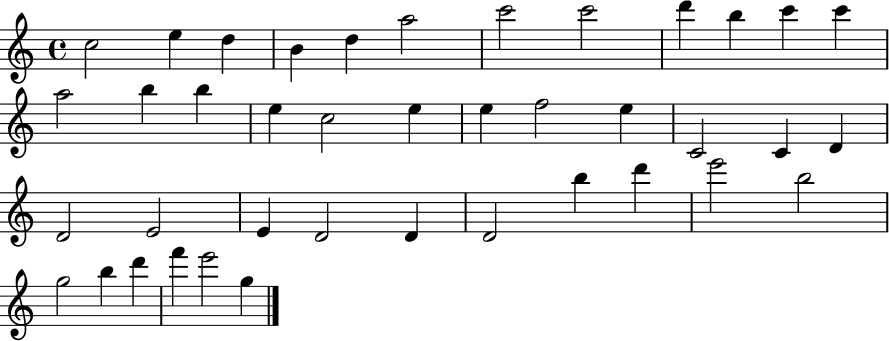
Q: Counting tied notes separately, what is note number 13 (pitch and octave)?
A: A5